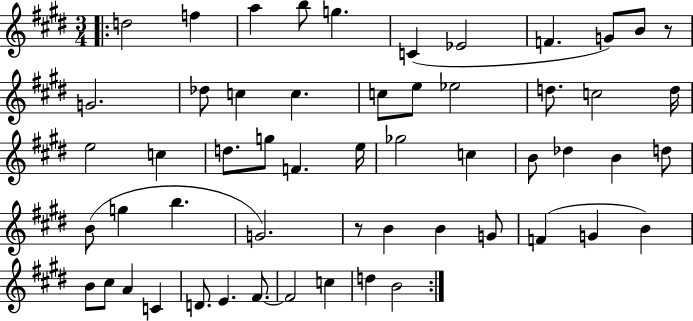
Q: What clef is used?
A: treble